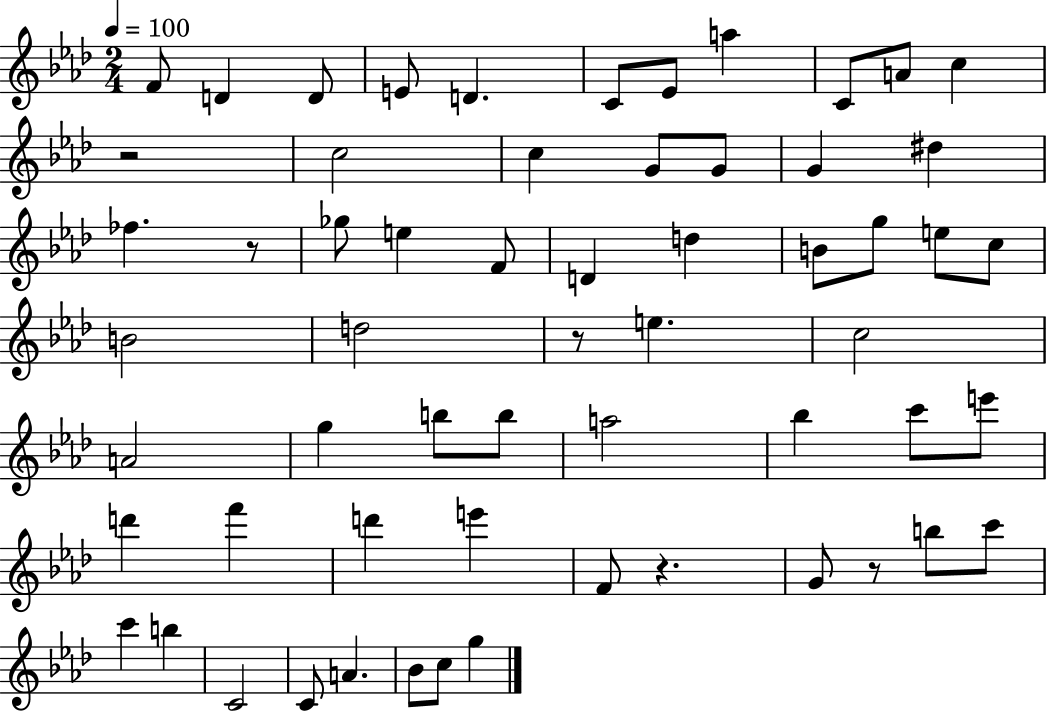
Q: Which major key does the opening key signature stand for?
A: Ab major